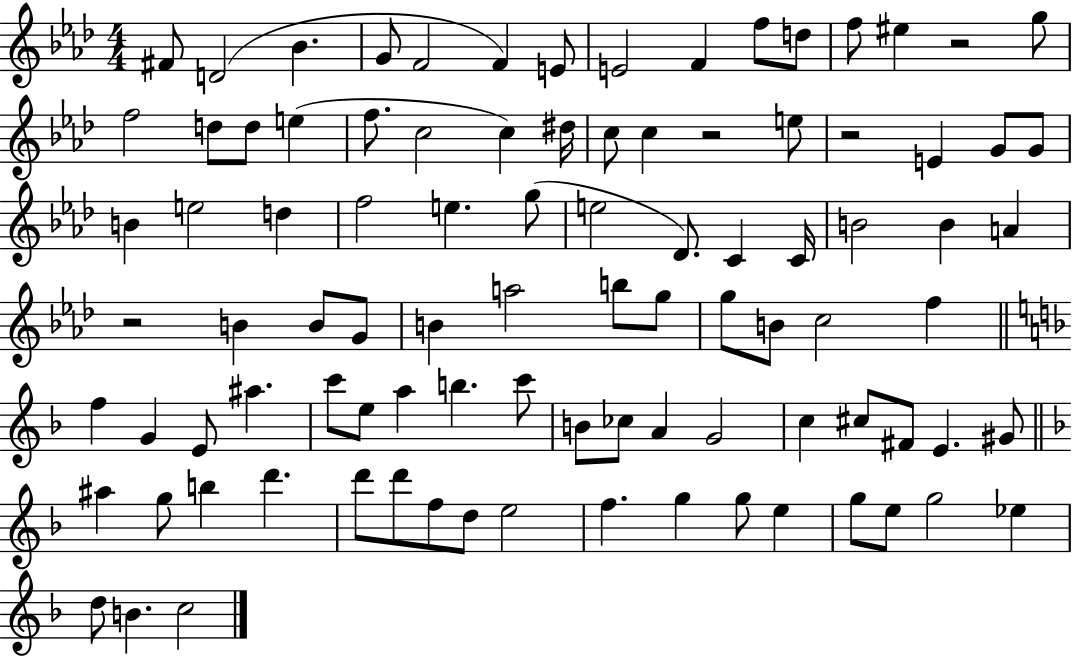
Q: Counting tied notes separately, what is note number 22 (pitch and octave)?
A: D#5